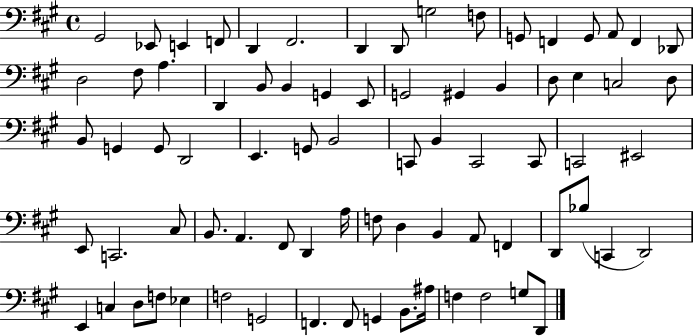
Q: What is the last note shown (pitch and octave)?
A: D2